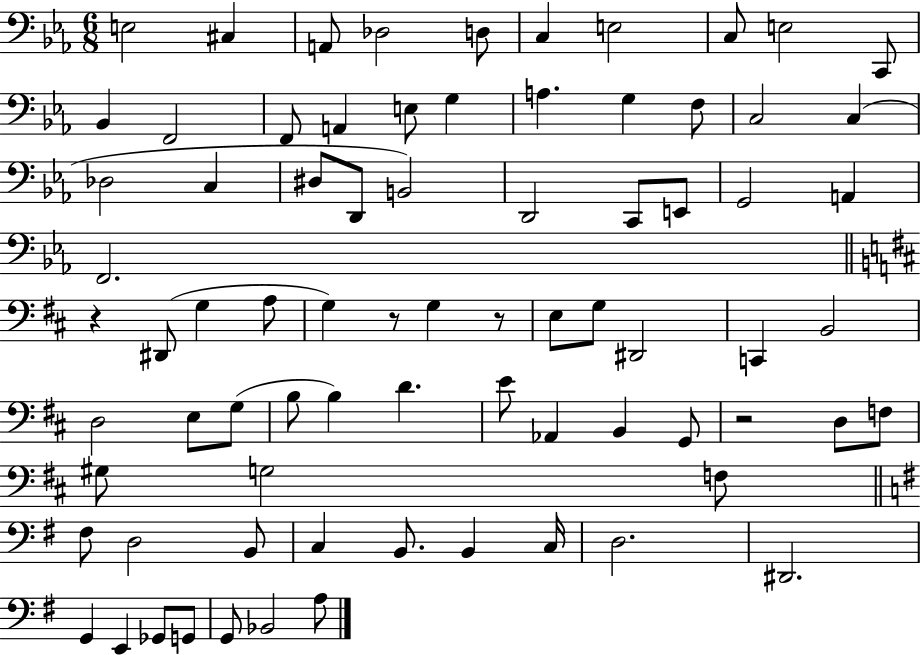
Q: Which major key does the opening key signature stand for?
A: Eb major